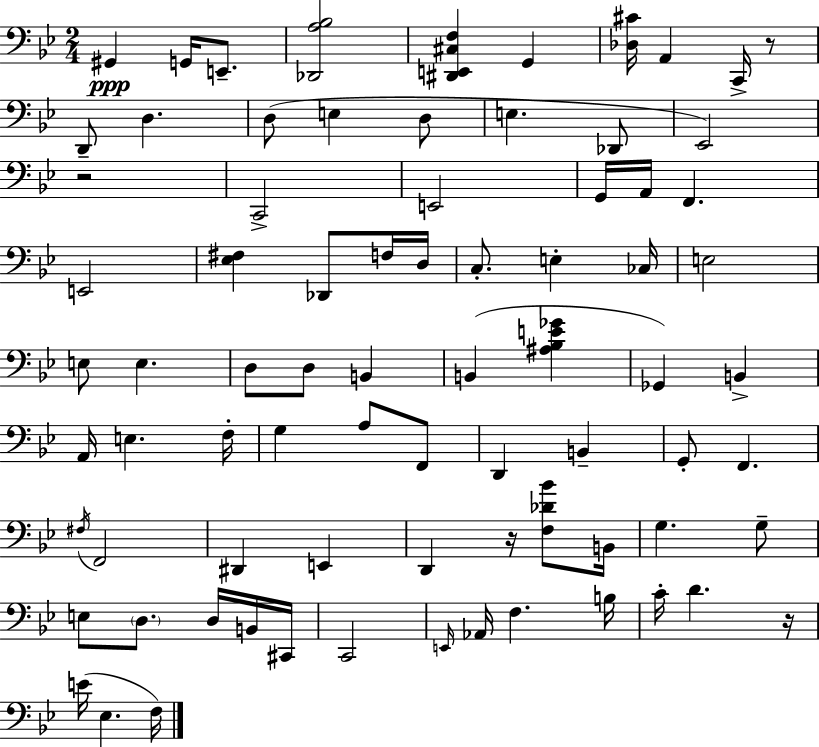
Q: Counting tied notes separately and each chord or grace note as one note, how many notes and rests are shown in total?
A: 78